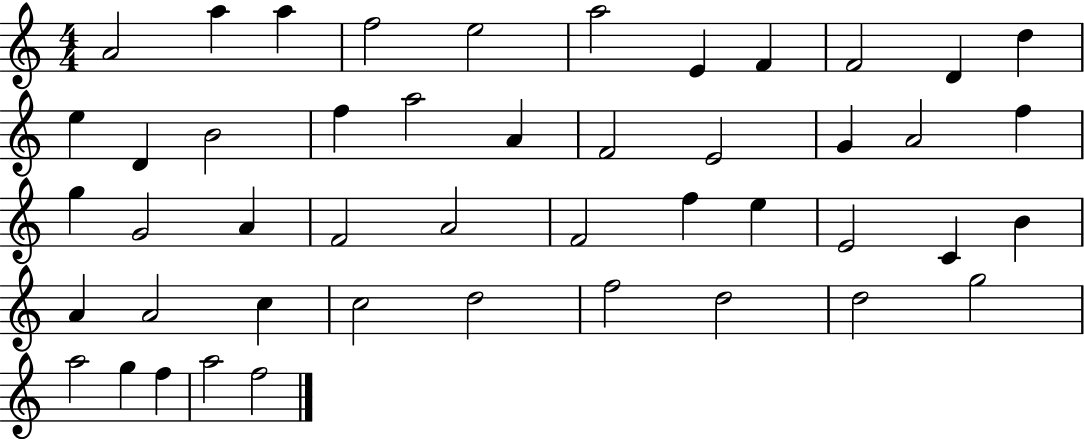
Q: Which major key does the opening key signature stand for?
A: C major